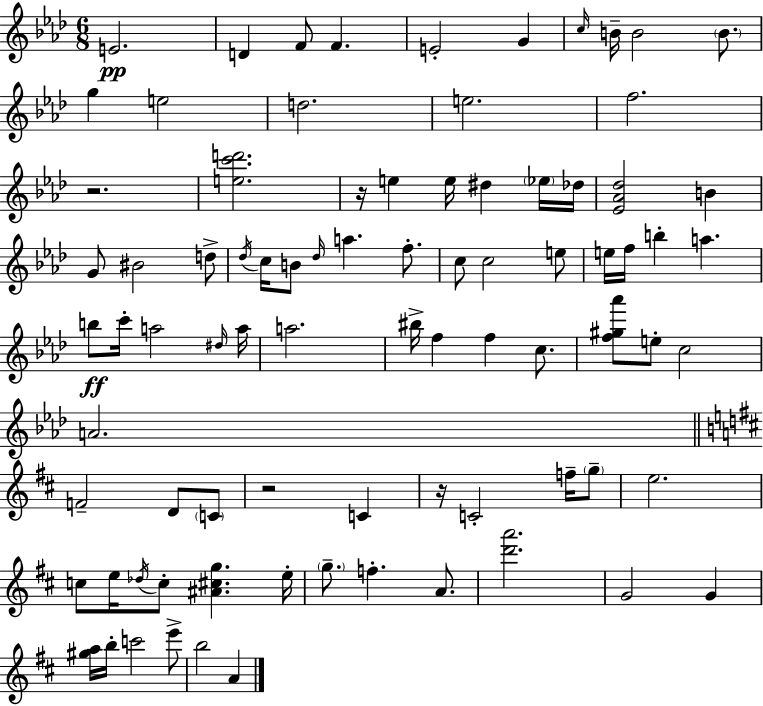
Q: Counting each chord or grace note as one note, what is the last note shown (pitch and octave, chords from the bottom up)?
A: A4